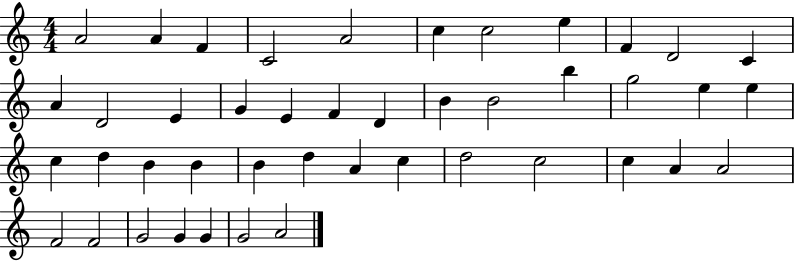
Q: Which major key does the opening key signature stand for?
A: C major